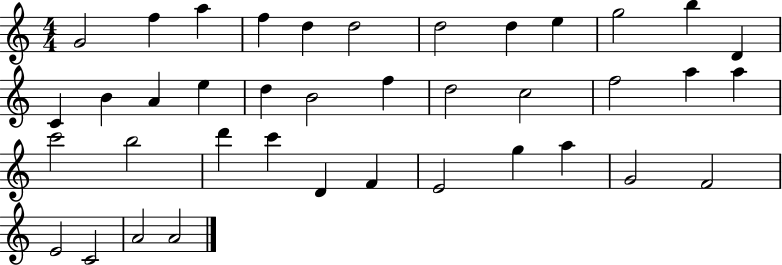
X:1
T:
M:4/4
L:1/8
K:C
G4 f2 a2 | f2 d2 d4 | d4 d2 e2 | g4 b2 D2 |
C2 B2 A2 e2 | d2 B4 f2 | d4 c4 | f4 a2 a2 |
c'4 b4 | d'2 c'2 D2 F2 | E4 g2 a2 | G4 F4 |
E4 C4 | A4 A4 |]